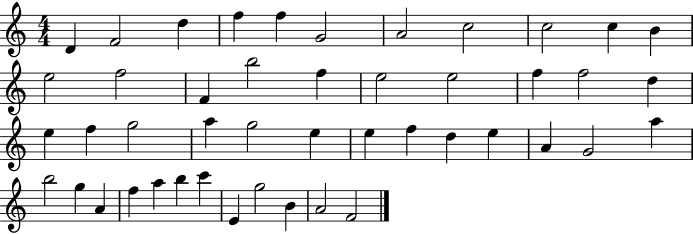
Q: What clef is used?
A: treble